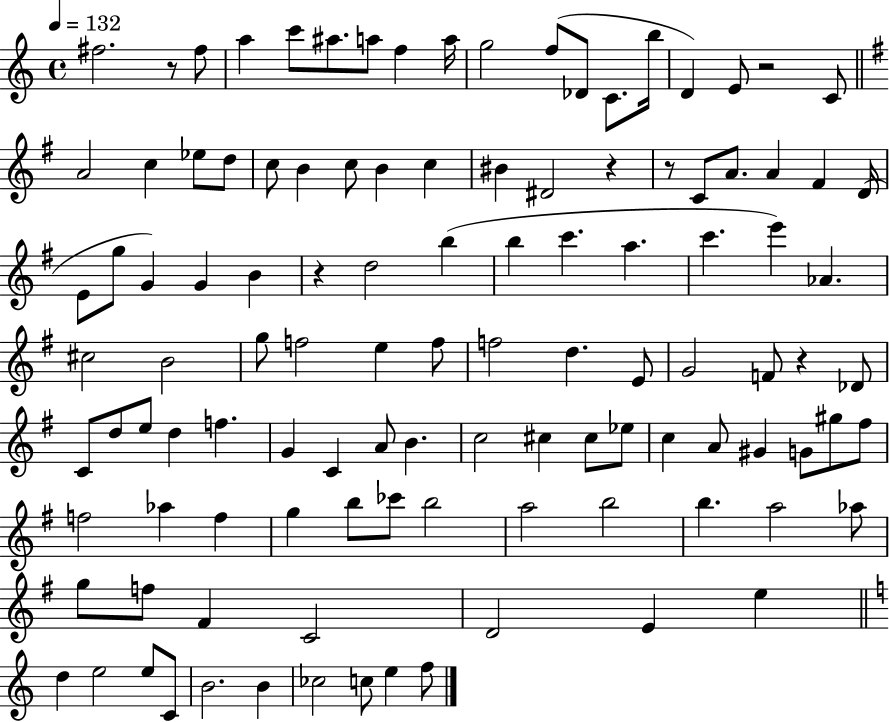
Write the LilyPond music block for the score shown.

{
  \clef treble
  \time 4/4
  \defaultTimeSignature
  \key c \major
  \tempo 4 = 132
  fis''2. r8 fis''8 | a''4 c'''8 ais''8. a''8 f''4 a''16 | g''2 f''8( des'8 c'8. b''16 | d'4) e'8 r2 c'8 | \break \bar "||" \break \key g \major a'2 c''4 ees''8 d''8 | c''8 b'4 c''8 b'4 c''4 | bis'4 dis'2 r4 | r8 c'8 a'8. a'4 fis'4 d'16( | \break e'8 g''8 g'4) g'4 b'4 | r4 d''2 b''4( | b''4 c'''4. a''4. | c'''4. e'''4) aes'4. | \break cis''2 b'2 | g''8 f''2 e''4 f''8 | f''2 d''4. e'8 | g'2 f'8 r4 des'8 | \break c'8 d''8 e''8 d''4 f''4. | g'4 c'4 a'8 b'4. | c''2 cis''4 cis''8 ees''8 | c''4 a'8 gis'4 g'8 gis''8 fis''8 | \break f''2 aes''4 f''4 | g''4 b''8 ces'''8 b''2 | a''2 b''2 | b''4. a''2 aes''8 | \break g''8 f''8 fis'4 c'2 | d'2 e'4 e''4 | \bar "||" \break \key c \major d''4 e''2 e''8 c'8 | b'2. b'4 | ces''2 c''8 e''4 f''8 | \bar "|."
}